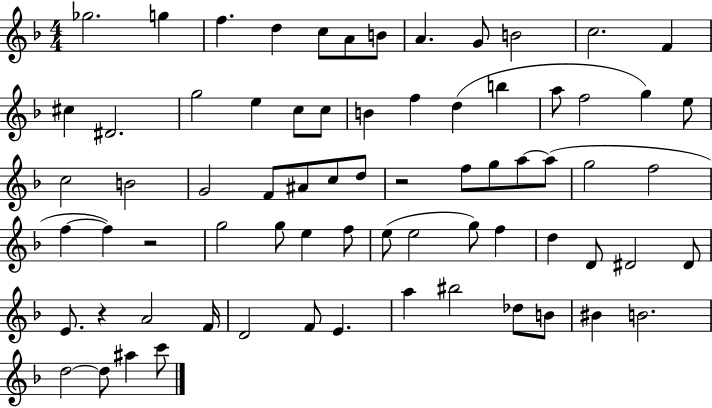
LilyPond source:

{
  \clef treble
  \numericTimeSignature
  \time 4/4
  \key f \major
  ges''2. g''4 | f''4. d''4 c''8 a'8 b'8 | a'4. g'8 b'2 | c''2. f'4 | \break cis''4 dis'2. | g''2 e''4 c''8 c''8 | b'4 f''4 d''4( b''4 | a''8 f''2 g''4) e''8 | \break c''2 b'2 | g'2 f'8 ais'8 c''8 d''8 | r2 f''8 g''8 a''8~ a''8( | g''2 f''2 | \break f''4~ f''4) r2 | g''2 g''8 e''4 f''8 | e''8( e''2 g''8) f''4 | d''4 d'8 dis'2 dis'8 | \break e'8. r4 a'2 f'16 | d'2 f'8 e'4. | a''4 bis''2 des''8 b'8 | bis'4 b'2. | \break d''2~ d''8 ais''4 c'''8 | \bar "|."
}